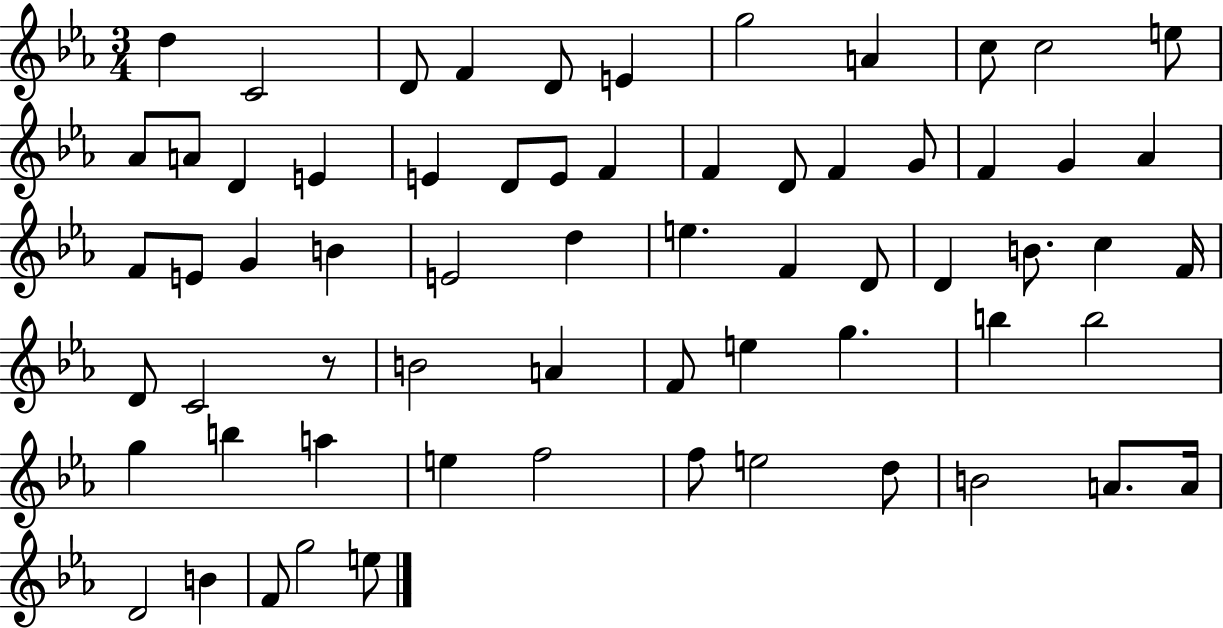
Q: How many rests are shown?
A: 1